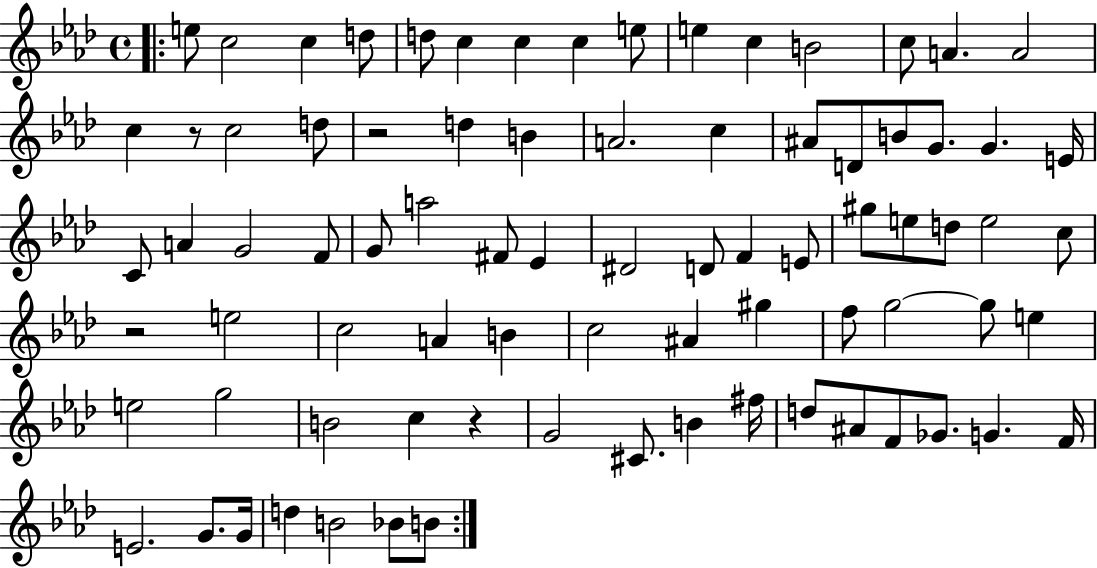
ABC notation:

X:1
T:
M:C
L:1/8
K:Ab
|: =e c4 c2 =d | =d c2 c2 c2 =e | =e2 c2 =B4 | c =A3 =A4 |
c2 z c4 =d | z4 =d2 =B2 | =A6 c2 | ^A =D =B G3/2 G3 =E/2 |
C =A2 G4 F | G =a4 ^F E2 | ^D4 =D F2 =E | ^g =e =d =e4 c |
z4 =e4 | c4 =A2 =B2 | c4 ^A2 ^g2 | f g4- g =e2 |
=e4 g4 | =B4 c2 z2 | G4 ^C3/2 =B2 ^f/2 | =d ^A F _G3/2 =G3 F/2 |
=E6 G3/2 G/2 | =d2 =B4 _B =B :|